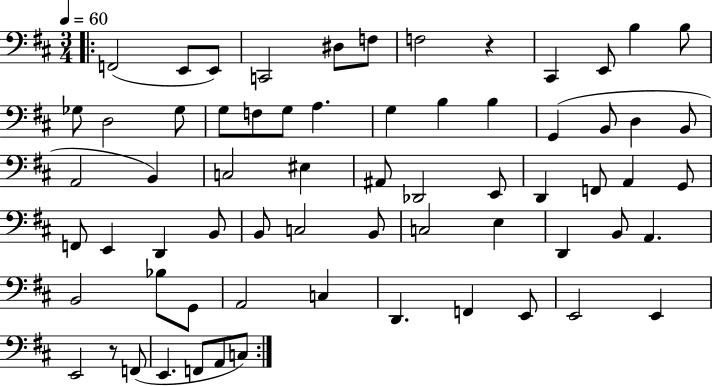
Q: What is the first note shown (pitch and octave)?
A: F2